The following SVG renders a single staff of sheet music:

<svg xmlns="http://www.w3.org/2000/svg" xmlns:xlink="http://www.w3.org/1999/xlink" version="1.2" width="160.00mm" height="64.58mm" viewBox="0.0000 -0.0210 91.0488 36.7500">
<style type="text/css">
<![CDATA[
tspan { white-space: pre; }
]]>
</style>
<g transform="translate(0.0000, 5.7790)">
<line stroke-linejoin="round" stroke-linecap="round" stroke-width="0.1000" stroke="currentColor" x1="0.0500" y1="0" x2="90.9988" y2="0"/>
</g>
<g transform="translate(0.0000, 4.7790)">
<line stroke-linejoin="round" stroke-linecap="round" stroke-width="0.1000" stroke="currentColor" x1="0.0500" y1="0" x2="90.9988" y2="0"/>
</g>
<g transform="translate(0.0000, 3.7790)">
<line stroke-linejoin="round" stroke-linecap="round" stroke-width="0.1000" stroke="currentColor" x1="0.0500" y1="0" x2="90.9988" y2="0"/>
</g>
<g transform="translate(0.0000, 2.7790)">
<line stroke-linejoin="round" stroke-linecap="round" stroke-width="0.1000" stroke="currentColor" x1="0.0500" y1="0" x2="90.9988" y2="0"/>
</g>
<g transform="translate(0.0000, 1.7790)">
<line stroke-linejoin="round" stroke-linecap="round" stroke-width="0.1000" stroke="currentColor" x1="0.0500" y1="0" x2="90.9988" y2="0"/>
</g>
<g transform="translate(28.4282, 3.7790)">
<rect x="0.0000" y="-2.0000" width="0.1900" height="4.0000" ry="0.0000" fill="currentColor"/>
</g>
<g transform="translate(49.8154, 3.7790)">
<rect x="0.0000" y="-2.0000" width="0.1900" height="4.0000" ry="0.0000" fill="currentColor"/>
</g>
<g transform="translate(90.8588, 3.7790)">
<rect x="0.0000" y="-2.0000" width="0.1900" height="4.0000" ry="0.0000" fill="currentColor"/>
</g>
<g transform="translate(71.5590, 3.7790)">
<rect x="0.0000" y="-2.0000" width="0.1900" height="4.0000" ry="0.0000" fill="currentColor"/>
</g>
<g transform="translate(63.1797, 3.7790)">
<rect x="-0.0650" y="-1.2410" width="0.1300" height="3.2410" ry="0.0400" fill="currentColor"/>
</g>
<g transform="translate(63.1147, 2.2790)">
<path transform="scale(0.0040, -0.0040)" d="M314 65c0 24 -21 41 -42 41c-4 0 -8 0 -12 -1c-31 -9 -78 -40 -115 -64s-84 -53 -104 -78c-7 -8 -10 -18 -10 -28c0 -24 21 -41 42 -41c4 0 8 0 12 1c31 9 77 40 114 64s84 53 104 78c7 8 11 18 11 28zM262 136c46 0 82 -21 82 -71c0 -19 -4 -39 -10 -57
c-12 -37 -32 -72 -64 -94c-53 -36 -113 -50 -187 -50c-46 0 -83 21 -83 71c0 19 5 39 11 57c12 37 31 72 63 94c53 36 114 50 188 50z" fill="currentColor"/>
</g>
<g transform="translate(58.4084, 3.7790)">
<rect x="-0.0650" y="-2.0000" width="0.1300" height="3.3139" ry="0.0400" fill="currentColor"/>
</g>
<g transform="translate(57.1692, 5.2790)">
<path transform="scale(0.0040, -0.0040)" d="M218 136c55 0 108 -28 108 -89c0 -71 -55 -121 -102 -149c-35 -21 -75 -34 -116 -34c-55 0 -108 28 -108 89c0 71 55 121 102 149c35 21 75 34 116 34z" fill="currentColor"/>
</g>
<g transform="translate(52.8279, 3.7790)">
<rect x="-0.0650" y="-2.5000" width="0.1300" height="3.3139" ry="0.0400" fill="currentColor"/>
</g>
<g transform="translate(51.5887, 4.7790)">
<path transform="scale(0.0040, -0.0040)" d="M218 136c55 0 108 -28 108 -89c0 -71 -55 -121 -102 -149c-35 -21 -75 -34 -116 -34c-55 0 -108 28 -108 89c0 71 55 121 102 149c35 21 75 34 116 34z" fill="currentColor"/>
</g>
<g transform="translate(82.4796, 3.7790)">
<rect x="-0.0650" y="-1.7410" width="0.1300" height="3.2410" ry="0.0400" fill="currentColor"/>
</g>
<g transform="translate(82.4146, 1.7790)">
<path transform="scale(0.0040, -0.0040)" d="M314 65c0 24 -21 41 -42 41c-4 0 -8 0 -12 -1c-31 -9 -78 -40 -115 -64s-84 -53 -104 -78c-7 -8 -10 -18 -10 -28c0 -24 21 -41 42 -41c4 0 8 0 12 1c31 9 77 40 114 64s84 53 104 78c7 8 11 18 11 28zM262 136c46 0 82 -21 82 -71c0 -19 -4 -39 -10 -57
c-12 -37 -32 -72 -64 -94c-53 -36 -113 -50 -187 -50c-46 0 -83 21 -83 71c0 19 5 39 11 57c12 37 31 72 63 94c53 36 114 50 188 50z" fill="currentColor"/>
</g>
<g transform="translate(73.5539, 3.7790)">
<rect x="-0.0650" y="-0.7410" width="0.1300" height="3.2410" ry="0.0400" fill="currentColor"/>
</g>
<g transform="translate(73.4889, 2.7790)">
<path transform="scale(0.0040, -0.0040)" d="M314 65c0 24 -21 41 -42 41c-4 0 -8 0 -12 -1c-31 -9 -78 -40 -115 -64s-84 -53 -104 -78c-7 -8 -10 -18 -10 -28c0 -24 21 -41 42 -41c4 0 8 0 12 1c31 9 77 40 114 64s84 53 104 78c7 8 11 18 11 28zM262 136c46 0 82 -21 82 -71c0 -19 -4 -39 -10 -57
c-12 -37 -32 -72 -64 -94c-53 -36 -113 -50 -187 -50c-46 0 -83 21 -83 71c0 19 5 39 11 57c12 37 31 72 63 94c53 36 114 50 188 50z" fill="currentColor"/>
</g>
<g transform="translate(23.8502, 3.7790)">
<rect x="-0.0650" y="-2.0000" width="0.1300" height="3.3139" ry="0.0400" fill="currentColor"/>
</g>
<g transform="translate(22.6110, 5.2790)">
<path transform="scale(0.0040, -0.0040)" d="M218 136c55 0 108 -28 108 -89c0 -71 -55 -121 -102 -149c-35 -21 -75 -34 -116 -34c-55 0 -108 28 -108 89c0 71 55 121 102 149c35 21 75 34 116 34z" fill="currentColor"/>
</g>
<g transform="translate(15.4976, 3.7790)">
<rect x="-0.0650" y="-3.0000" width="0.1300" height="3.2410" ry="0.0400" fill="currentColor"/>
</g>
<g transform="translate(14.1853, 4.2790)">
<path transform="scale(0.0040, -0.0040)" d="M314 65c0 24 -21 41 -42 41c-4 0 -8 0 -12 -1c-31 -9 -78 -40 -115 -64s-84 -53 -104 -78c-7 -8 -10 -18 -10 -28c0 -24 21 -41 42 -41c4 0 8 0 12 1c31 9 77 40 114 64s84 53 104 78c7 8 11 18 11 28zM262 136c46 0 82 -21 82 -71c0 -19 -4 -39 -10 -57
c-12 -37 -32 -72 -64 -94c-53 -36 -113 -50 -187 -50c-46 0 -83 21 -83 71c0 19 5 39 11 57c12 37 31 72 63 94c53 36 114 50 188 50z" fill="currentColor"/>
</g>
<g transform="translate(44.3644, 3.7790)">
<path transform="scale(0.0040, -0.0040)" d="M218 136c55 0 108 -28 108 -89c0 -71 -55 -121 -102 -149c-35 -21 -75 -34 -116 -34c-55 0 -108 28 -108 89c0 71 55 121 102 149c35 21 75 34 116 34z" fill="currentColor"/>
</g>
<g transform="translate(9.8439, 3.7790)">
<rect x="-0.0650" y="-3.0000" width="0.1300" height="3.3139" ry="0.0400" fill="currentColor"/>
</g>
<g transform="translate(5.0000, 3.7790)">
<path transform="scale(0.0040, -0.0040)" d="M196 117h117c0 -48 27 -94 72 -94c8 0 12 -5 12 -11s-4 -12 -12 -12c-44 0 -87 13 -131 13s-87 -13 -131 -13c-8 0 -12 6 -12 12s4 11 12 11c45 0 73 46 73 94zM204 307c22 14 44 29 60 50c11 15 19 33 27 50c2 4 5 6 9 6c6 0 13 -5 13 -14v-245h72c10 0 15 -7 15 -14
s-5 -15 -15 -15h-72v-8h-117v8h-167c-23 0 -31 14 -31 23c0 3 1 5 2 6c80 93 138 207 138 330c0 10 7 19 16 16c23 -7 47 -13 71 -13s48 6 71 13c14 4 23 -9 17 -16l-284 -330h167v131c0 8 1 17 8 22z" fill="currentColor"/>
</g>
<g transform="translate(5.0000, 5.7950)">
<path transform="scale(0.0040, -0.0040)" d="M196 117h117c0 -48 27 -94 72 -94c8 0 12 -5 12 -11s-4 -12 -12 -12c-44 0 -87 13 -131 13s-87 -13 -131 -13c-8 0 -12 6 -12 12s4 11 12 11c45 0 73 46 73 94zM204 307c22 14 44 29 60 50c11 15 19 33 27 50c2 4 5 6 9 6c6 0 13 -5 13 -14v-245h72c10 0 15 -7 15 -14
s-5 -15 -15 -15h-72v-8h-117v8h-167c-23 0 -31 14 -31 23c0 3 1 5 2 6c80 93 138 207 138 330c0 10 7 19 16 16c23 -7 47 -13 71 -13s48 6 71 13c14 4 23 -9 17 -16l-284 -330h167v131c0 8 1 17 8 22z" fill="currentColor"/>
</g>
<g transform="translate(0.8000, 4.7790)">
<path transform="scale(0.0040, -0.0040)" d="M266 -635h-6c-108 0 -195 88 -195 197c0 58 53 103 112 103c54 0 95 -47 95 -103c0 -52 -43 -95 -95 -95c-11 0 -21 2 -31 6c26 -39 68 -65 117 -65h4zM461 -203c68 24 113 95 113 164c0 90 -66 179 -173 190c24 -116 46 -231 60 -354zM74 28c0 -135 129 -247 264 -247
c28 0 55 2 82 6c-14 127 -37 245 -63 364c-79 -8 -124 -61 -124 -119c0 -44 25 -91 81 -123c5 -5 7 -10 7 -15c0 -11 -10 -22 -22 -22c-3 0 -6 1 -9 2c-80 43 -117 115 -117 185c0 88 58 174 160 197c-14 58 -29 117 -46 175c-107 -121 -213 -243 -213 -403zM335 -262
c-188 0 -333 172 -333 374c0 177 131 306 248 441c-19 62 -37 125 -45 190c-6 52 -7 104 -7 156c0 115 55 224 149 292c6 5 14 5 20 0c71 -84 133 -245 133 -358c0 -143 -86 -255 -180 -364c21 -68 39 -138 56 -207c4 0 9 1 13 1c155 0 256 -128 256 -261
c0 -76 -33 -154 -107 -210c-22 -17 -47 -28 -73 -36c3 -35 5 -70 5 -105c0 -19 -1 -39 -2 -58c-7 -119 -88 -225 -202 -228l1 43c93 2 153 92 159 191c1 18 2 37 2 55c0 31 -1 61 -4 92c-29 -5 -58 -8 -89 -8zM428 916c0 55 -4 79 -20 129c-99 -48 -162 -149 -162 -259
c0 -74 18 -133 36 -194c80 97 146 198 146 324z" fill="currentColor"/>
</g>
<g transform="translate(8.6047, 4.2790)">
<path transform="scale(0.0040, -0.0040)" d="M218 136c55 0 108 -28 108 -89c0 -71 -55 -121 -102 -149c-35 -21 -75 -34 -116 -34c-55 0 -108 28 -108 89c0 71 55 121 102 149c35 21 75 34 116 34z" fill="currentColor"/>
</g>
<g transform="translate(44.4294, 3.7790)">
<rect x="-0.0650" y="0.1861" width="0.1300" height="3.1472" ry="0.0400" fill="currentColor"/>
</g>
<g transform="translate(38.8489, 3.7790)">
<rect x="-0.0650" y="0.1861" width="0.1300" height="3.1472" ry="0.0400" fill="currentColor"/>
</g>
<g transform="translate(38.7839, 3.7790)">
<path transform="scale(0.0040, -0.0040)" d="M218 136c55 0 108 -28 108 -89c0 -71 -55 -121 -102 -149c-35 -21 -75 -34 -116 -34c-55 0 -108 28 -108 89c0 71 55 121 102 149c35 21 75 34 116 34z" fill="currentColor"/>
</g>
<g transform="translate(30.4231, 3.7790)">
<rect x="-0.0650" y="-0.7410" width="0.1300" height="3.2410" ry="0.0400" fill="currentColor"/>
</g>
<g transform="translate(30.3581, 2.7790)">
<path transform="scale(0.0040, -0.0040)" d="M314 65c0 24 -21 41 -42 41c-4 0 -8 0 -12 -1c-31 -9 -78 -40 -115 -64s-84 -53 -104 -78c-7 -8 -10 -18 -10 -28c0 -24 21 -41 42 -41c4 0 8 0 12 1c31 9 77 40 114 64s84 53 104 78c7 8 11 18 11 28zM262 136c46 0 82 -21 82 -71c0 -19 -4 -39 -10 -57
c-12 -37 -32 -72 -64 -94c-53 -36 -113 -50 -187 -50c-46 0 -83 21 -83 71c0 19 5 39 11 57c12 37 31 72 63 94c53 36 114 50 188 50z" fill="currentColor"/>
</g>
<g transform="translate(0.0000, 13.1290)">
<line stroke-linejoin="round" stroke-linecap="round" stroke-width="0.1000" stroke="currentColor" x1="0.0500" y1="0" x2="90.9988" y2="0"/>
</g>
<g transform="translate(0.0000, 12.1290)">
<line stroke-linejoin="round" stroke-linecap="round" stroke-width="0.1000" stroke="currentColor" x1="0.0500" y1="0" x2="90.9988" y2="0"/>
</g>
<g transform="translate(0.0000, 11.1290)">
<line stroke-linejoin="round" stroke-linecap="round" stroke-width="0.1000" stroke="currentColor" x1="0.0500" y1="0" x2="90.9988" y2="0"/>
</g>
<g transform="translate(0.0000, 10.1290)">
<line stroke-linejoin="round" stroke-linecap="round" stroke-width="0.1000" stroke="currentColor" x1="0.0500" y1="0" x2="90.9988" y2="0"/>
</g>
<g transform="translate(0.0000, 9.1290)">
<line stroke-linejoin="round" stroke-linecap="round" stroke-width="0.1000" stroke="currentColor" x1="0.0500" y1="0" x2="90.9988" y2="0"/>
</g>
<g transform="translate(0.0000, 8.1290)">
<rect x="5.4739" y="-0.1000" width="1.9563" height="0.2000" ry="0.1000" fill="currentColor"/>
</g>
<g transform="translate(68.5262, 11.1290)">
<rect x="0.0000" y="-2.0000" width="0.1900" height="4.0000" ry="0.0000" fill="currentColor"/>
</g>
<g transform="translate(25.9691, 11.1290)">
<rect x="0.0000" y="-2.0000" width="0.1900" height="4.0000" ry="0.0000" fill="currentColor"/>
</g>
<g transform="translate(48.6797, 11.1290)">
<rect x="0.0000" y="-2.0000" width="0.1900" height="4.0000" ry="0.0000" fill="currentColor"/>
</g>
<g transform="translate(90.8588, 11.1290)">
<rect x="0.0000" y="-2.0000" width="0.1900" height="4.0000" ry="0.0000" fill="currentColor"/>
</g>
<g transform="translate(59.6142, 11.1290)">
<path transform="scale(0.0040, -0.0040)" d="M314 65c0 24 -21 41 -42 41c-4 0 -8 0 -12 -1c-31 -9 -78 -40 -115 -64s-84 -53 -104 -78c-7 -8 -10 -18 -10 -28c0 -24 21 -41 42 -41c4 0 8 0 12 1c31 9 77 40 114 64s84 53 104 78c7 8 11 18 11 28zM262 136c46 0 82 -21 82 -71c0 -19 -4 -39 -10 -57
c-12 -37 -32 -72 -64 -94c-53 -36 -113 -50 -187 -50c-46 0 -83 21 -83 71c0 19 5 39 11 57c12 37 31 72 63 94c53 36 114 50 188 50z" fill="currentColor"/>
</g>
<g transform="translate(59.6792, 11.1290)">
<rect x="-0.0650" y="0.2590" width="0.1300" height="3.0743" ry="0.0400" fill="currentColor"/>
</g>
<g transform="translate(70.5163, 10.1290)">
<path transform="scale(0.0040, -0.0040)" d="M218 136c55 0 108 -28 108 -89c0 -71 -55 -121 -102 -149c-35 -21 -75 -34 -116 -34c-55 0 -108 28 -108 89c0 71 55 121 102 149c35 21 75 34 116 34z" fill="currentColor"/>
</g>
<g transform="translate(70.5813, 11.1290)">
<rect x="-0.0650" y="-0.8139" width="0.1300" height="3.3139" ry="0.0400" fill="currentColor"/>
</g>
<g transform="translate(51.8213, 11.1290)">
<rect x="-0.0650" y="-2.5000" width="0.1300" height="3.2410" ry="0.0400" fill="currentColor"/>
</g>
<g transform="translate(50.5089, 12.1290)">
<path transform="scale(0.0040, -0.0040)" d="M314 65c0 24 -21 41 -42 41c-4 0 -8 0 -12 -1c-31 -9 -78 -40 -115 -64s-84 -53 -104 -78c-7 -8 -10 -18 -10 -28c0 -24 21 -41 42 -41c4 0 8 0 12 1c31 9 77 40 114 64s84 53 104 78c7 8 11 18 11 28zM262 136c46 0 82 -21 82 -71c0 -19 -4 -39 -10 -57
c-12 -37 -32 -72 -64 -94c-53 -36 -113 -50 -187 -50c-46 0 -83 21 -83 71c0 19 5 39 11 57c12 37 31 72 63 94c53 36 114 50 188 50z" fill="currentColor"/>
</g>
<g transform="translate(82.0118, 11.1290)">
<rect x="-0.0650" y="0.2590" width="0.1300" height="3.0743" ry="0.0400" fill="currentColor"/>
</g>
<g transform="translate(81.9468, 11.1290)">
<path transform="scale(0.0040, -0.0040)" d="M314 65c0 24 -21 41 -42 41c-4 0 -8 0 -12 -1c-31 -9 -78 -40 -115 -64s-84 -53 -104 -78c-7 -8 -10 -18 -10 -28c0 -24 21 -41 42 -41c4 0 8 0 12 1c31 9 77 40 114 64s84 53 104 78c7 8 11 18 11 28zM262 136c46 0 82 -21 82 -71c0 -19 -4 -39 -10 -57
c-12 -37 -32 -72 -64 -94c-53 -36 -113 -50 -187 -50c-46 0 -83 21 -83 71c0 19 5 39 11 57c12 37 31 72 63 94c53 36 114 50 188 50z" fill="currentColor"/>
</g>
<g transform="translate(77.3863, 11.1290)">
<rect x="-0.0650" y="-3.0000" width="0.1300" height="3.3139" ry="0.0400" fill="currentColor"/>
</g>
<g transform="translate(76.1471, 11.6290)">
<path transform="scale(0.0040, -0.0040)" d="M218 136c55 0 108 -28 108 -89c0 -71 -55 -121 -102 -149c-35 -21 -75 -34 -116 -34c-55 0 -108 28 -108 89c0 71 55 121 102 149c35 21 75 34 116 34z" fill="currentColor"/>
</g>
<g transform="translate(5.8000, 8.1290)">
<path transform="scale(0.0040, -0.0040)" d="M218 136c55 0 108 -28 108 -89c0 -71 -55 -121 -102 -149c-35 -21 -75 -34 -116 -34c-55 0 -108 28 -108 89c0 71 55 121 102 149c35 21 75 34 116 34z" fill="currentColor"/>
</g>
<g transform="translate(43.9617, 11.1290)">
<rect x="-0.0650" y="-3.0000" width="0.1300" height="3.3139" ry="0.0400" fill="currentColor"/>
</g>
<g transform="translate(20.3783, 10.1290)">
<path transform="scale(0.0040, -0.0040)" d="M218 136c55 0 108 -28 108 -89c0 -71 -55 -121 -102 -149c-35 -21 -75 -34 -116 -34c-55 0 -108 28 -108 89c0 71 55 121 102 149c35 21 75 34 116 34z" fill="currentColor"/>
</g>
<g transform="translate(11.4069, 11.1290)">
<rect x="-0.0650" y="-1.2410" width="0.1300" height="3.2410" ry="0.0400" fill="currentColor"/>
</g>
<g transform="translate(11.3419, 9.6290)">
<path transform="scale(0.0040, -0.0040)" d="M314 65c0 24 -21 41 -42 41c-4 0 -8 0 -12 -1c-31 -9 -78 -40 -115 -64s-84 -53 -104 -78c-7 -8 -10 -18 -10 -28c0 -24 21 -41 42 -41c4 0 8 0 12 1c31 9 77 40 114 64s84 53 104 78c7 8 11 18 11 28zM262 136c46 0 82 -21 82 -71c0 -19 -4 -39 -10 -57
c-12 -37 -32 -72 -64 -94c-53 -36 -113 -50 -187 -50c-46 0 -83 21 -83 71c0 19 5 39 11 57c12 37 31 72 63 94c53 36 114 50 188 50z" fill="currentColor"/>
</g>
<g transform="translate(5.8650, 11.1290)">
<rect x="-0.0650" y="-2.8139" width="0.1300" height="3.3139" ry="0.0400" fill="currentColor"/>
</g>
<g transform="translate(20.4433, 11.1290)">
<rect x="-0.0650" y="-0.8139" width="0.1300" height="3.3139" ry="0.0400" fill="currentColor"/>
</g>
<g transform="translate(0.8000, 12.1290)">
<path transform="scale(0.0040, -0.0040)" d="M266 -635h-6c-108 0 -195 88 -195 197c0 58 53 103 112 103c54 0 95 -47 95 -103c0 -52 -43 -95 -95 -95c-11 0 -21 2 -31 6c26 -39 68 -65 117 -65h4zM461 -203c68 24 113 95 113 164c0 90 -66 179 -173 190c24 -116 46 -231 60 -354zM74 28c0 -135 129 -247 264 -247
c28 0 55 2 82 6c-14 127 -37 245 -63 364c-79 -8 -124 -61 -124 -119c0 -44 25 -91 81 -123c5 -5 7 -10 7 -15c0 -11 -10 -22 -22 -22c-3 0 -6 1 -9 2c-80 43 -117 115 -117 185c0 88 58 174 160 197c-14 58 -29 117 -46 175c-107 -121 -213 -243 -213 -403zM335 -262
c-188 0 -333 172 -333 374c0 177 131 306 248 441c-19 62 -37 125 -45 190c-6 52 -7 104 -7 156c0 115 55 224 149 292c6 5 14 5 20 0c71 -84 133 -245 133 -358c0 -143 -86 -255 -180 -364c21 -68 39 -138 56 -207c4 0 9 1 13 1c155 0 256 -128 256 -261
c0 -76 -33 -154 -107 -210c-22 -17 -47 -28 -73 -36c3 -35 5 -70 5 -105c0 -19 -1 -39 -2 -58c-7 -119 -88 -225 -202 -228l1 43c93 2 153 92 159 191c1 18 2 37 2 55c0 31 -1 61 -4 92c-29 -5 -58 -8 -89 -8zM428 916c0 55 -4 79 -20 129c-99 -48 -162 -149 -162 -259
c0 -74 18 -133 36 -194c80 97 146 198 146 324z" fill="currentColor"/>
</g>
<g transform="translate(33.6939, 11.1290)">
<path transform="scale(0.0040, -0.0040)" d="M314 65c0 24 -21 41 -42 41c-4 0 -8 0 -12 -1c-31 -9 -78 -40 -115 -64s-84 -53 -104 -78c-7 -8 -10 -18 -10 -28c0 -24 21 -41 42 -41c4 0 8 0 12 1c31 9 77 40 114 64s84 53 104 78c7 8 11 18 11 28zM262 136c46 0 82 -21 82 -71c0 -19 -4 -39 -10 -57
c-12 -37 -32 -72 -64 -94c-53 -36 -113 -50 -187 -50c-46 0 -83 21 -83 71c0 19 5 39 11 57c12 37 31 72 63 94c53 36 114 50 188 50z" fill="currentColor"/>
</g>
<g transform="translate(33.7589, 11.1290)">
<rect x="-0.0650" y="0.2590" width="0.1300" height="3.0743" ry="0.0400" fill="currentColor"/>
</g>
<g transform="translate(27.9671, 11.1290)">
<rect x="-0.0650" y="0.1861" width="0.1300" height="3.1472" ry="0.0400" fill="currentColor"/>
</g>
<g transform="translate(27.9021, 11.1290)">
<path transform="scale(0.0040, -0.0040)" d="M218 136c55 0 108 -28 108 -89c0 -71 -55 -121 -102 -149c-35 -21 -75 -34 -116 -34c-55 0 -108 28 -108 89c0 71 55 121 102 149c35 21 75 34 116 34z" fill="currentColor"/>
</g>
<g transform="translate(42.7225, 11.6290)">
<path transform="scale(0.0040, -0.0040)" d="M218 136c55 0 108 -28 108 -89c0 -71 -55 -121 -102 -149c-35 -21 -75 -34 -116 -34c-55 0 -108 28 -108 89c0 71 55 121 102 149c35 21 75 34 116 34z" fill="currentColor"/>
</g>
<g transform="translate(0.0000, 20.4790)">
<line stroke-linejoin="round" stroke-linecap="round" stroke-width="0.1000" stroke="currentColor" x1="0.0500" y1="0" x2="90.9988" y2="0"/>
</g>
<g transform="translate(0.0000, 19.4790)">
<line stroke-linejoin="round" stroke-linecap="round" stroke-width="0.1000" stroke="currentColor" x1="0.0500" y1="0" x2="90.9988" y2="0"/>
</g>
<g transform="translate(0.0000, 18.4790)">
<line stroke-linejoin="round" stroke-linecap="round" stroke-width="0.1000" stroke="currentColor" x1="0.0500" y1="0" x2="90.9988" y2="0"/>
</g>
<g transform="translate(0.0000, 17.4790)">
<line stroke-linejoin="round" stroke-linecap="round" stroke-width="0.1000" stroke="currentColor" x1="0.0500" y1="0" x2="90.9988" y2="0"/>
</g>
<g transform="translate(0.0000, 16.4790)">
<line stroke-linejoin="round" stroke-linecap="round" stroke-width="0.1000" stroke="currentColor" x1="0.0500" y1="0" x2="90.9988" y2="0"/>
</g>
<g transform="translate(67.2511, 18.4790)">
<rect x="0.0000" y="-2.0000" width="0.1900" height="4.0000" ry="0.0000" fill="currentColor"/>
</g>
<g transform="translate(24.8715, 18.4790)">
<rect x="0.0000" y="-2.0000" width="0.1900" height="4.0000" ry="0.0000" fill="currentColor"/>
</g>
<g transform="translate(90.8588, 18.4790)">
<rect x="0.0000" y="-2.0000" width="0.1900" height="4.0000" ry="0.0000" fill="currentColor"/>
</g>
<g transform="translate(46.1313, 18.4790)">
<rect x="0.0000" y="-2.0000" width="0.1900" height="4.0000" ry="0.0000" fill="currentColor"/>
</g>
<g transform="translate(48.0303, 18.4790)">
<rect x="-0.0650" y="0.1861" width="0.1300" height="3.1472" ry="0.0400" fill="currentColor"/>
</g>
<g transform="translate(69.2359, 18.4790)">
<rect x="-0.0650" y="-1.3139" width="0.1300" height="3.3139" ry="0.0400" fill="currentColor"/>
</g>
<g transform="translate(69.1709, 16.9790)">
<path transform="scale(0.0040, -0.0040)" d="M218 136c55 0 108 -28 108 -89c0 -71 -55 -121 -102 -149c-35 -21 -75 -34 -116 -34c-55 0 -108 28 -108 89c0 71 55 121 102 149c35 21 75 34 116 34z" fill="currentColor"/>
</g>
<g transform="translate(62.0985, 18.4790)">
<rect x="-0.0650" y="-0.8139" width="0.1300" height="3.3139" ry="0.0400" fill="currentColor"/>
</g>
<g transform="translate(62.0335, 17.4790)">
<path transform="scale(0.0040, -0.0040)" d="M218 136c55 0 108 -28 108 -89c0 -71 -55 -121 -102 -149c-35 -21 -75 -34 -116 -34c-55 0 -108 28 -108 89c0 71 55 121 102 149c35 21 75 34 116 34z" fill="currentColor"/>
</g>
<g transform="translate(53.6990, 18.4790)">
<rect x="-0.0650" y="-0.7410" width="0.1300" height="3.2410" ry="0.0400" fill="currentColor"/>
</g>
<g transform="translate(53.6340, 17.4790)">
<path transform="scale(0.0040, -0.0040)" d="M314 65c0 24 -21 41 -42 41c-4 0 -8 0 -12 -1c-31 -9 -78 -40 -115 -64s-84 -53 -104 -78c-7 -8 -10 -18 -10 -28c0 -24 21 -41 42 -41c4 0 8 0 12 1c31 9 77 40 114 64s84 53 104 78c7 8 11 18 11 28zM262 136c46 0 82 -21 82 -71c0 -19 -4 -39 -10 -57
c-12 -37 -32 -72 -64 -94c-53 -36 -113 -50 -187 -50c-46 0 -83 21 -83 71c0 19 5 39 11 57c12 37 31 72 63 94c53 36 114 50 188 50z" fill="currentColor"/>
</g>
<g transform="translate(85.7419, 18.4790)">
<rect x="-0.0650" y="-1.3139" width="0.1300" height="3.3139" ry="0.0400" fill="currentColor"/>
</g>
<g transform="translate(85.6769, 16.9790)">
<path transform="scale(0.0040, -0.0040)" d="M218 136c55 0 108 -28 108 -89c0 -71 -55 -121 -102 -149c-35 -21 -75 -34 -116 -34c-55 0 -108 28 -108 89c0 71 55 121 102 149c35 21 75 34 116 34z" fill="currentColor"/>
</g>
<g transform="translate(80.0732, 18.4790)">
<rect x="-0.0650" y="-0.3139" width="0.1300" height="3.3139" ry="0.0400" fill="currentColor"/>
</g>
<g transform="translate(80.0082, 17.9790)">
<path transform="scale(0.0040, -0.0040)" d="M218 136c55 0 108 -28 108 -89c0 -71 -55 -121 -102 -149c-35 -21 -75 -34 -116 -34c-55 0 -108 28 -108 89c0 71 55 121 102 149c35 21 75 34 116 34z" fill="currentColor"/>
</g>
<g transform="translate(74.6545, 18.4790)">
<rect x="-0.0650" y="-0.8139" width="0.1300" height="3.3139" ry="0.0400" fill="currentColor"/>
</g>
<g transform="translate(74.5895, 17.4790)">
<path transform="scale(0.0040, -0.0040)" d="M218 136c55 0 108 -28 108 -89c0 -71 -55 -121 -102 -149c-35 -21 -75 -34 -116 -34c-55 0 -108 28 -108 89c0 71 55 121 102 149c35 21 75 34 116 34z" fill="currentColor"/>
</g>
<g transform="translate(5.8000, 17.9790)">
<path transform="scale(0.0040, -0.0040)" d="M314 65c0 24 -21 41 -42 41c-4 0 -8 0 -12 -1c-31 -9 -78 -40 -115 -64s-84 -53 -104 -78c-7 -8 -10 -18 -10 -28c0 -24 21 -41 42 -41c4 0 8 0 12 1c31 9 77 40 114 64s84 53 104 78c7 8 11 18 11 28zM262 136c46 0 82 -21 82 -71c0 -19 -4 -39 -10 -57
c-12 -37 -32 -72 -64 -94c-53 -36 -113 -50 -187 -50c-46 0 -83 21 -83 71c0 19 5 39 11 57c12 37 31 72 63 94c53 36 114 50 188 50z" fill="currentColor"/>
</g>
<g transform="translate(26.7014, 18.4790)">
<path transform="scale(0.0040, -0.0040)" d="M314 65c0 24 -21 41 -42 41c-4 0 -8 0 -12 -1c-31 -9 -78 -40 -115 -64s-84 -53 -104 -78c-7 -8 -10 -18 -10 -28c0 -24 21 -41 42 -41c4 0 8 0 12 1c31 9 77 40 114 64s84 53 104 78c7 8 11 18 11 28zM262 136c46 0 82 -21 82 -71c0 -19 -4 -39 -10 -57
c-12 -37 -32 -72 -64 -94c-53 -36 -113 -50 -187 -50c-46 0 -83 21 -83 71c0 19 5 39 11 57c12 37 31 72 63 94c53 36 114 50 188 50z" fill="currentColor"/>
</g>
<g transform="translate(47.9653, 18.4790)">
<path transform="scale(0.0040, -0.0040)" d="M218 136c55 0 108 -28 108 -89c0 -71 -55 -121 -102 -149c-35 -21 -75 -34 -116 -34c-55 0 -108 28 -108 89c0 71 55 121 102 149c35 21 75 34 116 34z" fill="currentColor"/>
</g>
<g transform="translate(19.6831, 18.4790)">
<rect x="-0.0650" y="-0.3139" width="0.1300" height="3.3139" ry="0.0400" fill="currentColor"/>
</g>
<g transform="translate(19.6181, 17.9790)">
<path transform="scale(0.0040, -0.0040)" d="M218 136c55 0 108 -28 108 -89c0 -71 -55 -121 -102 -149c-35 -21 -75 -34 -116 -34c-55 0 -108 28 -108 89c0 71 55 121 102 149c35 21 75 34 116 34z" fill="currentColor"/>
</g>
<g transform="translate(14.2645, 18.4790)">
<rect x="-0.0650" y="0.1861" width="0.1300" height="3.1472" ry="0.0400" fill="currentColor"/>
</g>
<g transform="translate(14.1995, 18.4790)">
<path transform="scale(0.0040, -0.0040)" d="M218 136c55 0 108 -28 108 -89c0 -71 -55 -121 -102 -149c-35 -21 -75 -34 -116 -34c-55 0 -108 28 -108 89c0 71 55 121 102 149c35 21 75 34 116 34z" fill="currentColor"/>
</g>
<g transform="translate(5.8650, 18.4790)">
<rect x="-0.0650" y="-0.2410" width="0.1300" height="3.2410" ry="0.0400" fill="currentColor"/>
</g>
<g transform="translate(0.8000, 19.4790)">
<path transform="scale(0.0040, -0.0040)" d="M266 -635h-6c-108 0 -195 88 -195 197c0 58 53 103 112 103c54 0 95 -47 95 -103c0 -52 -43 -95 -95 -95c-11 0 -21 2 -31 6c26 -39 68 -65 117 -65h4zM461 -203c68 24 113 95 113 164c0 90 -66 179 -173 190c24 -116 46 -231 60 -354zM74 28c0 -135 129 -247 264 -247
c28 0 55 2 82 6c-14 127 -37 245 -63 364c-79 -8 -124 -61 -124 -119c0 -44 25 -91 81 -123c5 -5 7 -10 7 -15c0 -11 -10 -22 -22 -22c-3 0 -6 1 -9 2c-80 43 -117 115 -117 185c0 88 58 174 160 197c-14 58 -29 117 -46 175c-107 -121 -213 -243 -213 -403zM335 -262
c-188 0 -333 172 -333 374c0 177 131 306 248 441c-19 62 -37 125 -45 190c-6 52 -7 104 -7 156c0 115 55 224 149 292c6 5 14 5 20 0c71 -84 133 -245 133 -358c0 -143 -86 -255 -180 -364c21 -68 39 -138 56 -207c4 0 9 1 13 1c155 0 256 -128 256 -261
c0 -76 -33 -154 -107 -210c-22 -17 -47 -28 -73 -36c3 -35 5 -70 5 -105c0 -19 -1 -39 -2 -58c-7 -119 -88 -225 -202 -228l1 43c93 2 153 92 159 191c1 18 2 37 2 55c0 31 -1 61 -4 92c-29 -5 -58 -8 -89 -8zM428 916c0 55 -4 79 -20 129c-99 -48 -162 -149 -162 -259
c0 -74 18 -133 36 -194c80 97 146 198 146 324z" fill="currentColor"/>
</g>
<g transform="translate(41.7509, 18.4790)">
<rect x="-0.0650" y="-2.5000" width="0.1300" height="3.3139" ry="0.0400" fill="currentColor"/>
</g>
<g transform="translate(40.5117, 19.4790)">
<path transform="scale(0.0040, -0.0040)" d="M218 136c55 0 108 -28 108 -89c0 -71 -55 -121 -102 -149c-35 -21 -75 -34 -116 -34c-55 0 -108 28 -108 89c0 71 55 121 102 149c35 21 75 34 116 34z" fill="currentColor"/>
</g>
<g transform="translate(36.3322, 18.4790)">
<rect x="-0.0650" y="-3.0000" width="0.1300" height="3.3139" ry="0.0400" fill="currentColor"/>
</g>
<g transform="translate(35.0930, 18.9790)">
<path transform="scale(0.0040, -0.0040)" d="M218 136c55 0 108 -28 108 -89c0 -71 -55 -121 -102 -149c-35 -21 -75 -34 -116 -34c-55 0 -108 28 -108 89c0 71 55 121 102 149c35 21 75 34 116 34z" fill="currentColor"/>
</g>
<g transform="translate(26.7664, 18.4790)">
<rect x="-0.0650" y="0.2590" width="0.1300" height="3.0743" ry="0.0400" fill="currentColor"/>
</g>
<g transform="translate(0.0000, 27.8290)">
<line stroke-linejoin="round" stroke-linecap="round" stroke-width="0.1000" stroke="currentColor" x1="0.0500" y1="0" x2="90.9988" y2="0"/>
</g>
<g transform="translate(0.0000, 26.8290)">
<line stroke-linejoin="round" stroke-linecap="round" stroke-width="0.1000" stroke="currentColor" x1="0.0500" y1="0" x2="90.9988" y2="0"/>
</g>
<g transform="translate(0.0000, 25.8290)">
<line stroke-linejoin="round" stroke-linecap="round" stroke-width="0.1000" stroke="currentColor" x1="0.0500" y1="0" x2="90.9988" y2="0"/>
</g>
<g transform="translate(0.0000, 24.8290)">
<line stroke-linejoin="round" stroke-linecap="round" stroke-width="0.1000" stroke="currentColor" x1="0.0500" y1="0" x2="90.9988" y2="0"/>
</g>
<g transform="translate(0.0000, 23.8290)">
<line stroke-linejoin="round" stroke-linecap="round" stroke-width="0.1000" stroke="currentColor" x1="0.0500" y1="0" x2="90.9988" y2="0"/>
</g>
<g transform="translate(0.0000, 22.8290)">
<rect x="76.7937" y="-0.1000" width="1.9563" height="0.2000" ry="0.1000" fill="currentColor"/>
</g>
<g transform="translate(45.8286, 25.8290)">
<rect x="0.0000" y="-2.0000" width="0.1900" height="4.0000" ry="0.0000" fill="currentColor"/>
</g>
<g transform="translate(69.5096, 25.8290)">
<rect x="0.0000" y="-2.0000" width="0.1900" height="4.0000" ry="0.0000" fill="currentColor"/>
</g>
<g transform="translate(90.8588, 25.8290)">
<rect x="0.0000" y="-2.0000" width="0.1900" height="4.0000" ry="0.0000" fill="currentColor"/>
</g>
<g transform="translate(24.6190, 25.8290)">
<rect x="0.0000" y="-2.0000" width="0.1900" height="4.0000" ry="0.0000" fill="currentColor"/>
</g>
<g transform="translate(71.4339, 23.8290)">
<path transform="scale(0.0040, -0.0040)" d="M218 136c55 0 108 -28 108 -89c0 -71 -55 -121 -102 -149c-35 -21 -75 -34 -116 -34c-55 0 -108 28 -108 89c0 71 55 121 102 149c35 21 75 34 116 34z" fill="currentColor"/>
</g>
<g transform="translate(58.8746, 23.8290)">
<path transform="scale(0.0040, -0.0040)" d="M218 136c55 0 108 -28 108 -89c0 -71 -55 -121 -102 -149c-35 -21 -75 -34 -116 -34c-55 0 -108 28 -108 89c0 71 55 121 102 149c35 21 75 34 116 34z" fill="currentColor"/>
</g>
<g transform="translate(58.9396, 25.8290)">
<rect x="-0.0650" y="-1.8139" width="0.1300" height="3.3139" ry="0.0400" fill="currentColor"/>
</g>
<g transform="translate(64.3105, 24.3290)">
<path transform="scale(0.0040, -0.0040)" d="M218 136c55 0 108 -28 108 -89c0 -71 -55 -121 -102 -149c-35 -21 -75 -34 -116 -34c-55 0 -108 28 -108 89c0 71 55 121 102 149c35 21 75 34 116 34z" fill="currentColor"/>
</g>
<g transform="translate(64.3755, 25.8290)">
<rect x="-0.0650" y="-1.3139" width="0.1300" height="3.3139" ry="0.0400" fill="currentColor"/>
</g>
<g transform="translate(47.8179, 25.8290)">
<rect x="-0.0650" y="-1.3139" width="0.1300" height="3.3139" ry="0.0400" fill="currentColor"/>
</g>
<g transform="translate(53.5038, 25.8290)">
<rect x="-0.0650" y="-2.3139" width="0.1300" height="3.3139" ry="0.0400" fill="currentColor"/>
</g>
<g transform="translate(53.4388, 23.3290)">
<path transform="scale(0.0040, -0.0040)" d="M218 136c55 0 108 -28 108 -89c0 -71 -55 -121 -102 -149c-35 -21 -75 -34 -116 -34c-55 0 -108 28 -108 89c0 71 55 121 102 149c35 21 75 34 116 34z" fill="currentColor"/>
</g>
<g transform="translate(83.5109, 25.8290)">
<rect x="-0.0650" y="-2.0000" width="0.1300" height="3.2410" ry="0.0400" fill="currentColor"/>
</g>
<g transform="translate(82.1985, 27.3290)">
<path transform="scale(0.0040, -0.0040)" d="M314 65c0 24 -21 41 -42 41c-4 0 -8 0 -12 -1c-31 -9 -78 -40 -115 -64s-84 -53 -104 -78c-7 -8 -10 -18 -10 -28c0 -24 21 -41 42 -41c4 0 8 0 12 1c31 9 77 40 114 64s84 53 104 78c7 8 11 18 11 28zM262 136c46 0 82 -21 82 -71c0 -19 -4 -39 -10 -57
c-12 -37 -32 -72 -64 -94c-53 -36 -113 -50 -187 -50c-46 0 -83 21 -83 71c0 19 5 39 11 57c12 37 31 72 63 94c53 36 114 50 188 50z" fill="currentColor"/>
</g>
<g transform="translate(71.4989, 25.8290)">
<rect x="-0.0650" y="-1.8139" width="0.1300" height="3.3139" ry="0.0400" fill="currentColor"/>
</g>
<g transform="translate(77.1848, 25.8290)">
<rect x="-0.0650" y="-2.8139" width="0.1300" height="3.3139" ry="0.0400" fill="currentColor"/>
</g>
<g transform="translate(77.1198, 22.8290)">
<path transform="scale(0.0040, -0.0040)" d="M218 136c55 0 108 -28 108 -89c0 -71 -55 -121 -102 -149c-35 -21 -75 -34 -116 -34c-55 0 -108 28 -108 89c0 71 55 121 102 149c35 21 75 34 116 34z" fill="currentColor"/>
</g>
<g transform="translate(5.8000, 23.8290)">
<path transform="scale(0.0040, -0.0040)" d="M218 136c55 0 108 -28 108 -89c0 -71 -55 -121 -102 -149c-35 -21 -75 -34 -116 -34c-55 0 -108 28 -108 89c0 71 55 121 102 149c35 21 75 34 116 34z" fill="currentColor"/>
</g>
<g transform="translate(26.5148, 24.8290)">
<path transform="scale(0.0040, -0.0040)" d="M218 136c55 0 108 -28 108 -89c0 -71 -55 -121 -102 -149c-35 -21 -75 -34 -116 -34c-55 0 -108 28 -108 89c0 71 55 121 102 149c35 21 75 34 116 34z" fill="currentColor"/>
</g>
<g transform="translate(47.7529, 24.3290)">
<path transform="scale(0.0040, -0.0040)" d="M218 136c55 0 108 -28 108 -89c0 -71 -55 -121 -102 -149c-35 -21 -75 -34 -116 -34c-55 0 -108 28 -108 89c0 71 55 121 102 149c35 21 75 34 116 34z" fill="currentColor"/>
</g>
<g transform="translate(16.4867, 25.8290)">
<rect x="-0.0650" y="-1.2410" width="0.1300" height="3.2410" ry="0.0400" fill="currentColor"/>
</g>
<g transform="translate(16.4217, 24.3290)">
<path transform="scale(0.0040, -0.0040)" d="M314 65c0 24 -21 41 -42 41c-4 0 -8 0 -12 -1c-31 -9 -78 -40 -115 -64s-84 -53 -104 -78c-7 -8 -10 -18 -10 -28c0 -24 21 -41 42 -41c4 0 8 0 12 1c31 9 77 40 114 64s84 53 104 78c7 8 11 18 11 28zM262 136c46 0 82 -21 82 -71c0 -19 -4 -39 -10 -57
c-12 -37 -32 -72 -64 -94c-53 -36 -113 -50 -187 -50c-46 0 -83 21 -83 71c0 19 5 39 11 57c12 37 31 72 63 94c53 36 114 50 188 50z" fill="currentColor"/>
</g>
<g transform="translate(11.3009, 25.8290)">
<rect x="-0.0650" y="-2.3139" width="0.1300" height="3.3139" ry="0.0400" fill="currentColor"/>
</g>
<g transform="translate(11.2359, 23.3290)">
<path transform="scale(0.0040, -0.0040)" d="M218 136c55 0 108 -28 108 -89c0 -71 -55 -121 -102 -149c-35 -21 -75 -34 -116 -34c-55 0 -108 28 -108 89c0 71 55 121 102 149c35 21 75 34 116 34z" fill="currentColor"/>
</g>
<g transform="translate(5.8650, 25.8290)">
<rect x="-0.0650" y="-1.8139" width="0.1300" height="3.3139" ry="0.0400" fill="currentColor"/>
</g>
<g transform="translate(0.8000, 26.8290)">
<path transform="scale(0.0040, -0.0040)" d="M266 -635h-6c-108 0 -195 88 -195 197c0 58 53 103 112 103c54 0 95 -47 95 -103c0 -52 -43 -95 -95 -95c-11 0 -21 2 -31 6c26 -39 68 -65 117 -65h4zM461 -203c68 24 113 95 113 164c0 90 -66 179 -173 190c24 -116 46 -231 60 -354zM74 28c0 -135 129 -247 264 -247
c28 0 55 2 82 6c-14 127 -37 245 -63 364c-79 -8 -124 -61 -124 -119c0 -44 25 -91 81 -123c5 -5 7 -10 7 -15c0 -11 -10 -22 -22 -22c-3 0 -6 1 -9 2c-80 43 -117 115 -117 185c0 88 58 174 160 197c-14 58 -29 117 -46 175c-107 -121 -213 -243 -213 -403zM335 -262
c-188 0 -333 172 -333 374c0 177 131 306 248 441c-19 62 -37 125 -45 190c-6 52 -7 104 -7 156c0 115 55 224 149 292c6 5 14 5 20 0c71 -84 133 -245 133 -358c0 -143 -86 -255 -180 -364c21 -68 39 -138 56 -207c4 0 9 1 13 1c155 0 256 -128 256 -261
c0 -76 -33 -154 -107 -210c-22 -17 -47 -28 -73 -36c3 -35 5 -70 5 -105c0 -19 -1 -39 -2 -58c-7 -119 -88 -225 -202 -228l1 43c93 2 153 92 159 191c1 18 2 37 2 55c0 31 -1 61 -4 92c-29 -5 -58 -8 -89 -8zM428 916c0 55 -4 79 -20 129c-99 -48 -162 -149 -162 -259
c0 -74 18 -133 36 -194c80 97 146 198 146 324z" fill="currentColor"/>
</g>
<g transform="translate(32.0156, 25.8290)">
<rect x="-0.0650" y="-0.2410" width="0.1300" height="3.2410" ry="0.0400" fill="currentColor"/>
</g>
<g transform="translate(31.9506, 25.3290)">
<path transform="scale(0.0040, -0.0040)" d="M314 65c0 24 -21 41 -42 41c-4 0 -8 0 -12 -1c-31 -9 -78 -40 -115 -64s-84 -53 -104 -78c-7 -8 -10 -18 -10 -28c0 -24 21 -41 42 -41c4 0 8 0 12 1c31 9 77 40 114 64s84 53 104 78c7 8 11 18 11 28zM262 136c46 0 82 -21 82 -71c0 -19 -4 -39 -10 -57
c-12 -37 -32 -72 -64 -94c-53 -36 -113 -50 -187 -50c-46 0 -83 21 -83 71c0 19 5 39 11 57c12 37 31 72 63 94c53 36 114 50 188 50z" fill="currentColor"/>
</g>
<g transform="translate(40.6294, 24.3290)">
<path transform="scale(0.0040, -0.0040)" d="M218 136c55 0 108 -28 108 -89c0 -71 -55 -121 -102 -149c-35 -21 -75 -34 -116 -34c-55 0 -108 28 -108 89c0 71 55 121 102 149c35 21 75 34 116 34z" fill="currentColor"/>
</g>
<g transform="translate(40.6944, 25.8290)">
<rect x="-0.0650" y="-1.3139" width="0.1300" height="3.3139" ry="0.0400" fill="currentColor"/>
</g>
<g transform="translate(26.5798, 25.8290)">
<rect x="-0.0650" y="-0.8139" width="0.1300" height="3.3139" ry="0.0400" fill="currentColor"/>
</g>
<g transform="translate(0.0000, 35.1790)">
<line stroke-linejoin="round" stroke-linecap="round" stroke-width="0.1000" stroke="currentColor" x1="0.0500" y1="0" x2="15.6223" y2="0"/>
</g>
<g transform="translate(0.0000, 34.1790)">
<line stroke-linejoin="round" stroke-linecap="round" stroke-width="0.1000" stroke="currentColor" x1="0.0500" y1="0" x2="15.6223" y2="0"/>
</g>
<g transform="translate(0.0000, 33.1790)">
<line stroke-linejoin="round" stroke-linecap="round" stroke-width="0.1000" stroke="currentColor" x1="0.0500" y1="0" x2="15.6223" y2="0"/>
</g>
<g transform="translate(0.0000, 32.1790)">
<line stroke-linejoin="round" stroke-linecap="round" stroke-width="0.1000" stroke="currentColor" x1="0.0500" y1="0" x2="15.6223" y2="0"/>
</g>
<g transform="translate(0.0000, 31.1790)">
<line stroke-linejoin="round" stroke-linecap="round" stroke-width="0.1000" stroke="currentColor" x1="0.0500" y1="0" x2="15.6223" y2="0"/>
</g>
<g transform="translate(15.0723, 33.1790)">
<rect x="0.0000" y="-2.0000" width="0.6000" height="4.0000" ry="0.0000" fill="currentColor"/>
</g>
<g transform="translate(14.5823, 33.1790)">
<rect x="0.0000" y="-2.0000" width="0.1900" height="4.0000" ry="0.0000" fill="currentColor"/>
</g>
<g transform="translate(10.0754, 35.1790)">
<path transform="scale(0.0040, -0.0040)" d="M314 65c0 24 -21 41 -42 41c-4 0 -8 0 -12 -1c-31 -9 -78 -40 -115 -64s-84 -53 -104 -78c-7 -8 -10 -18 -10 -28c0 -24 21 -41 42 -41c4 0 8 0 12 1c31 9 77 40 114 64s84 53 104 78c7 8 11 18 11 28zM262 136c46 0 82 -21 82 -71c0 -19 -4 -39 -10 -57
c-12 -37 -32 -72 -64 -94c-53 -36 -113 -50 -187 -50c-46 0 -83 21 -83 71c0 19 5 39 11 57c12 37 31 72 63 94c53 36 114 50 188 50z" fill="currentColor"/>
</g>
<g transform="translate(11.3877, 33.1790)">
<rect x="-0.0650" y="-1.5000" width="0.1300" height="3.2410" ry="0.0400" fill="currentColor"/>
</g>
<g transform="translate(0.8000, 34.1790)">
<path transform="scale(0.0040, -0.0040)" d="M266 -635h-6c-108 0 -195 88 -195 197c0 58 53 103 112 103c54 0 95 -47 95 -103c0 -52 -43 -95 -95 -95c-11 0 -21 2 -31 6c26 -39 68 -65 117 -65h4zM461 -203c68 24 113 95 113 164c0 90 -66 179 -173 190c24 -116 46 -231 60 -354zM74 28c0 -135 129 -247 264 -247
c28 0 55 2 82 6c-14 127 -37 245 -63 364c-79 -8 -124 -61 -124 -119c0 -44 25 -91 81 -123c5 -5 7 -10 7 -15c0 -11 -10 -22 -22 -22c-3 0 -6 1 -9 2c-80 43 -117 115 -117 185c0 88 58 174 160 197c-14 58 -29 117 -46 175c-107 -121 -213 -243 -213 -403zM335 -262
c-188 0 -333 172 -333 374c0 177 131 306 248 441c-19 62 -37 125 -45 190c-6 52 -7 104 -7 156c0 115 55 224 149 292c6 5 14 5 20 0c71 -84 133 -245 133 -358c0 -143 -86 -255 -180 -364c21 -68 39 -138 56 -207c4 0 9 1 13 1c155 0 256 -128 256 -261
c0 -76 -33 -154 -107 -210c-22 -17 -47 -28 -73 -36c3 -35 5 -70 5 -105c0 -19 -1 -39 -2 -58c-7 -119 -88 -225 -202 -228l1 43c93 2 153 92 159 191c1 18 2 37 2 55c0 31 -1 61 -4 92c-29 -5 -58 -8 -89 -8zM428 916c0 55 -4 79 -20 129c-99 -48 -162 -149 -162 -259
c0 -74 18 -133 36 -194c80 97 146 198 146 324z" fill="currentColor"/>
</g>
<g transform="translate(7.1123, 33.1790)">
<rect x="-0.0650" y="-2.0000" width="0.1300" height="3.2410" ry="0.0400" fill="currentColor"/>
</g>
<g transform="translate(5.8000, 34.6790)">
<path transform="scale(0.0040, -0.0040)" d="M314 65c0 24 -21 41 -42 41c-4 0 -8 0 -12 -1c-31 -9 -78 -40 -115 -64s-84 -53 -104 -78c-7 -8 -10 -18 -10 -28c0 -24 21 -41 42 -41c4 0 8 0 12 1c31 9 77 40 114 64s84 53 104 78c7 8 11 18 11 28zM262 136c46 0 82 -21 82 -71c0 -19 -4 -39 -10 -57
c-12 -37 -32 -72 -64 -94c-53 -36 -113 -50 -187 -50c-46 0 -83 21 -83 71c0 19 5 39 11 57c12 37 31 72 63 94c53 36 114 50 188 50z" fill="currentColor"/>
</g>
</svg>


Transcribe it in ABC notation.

X:1
T:
M:4/4
L:1/8
K:C
A2 A4 F2 | d4 B2 B2 | G2 F2 e4 | d4 f4 |
a2 e4 d2 | B2 B4 A2 | G4 B4 | d2 A2 B4 |
c4 B2 c2 | B4 A2 G2 | B2 d4 d2 | e2 d2 c2 e2 |
f2 g2 e4 | d2 c4 e2 | e2 g2 f2 e2 | f2 a2 F4 |
F4 E4 |]